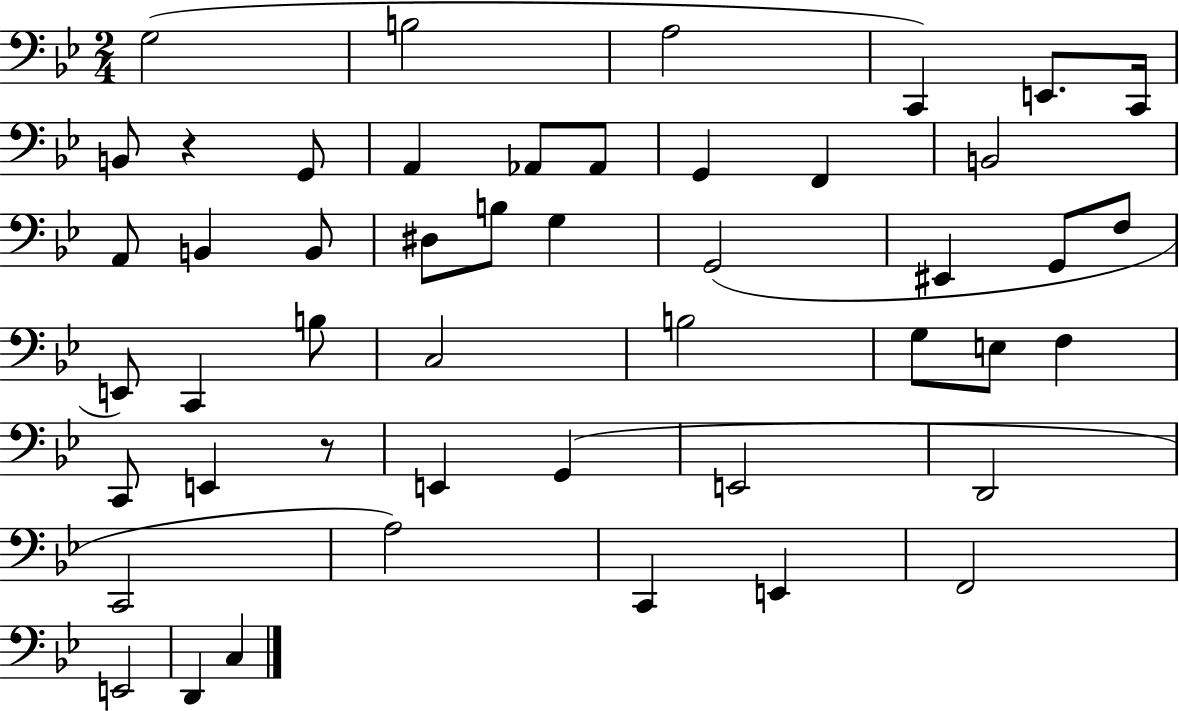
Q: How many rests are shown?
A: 2